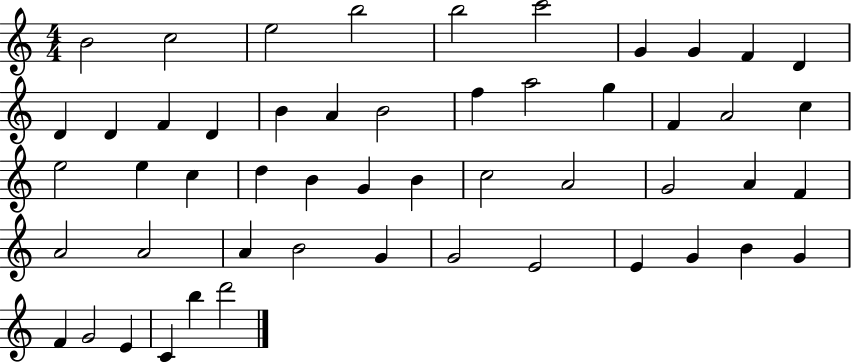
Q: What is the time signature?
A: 4/4